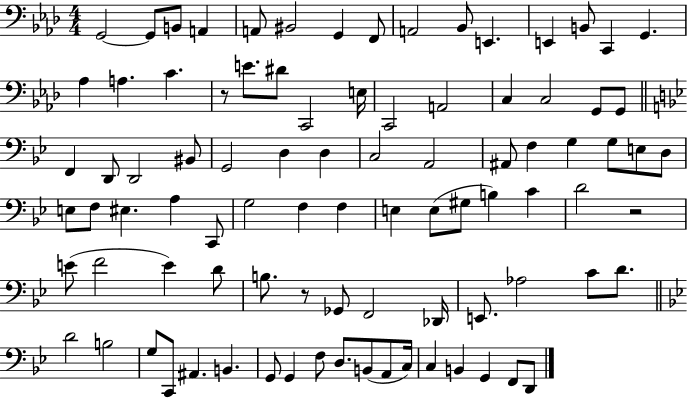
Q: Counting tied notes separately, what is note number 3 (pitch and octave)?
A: B2